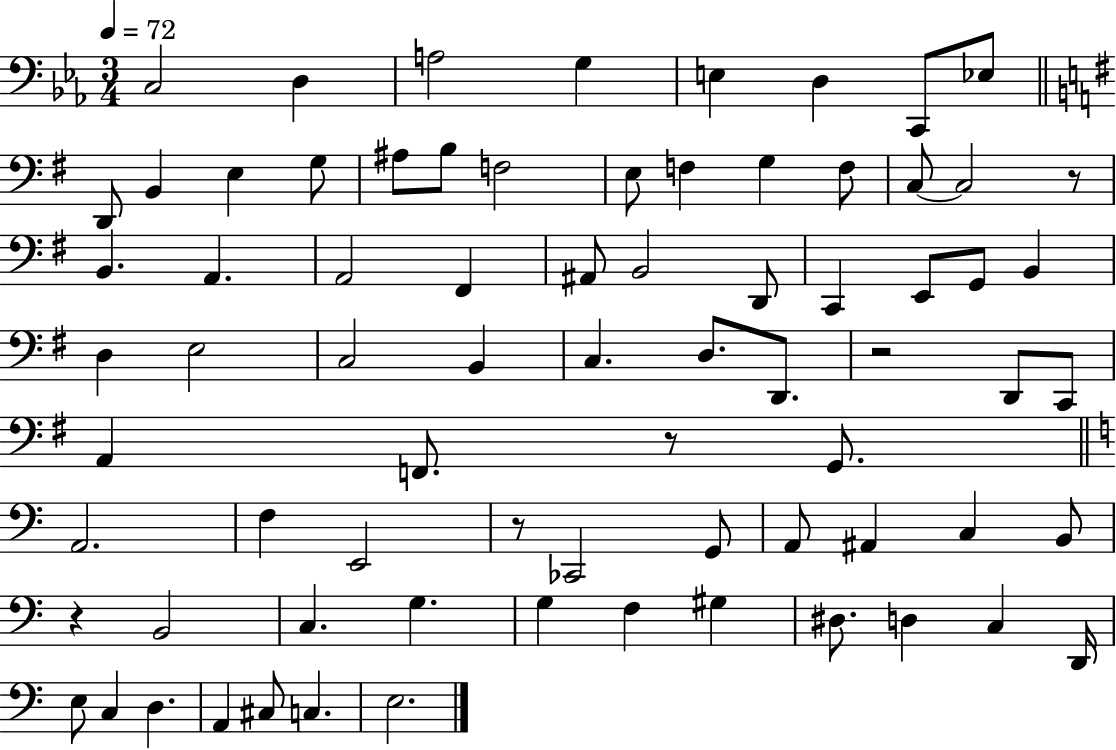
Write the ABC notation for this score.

X:1
T:
M:3/4
L:1/8
Q:1/4=72
K:Eb clef=bass
C,4 D,2 | =A,4 G,2 | =E,2 D,2 C,, _E, ||
K:G clef=bass
D,, B,,2 E,2 G, | ^A, B, =F,4 | E, =F,2 G,2 =F, | C,- C,4 z |
B,,3 A,,3 | A,,4 F,,2 | ^A,, B,,4 D,, | C,,2 E,, G,, B,,2 |
D,2 E,4 | C,4 B,,2 | C,3 D,3/2 D,,3/2 | z4 D,, C,, |
A,,2 =F,,3/2 z G,,3/2 ||
K:Am clef=bass
A,,6 | F,2 E,,4 | z _C,,4 G,, | A,, ^A,,2 C,2 B,, |
z2 B,,4 | C,3 G,3 | G,2 F,2 ^G,2 | ^D,3/2 =D,2 C,2 =D,,/2 |
E, C,2 D,3 | A,,2 ^C, =C,3 | E,6 |]